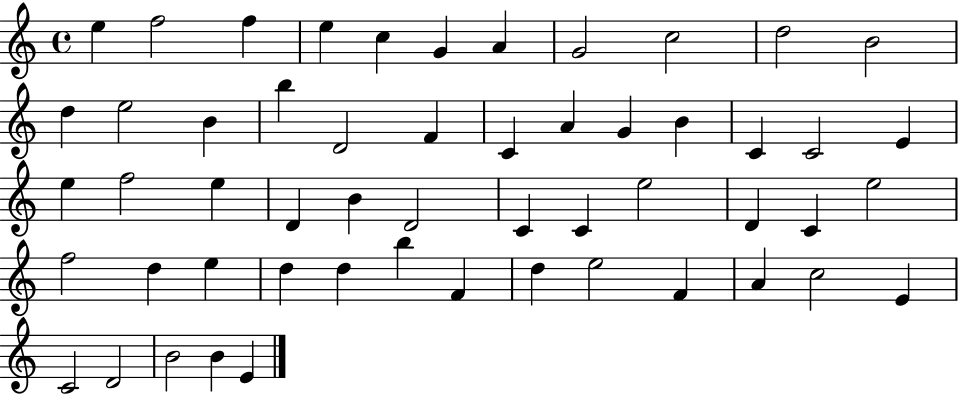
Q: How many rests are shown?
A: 0